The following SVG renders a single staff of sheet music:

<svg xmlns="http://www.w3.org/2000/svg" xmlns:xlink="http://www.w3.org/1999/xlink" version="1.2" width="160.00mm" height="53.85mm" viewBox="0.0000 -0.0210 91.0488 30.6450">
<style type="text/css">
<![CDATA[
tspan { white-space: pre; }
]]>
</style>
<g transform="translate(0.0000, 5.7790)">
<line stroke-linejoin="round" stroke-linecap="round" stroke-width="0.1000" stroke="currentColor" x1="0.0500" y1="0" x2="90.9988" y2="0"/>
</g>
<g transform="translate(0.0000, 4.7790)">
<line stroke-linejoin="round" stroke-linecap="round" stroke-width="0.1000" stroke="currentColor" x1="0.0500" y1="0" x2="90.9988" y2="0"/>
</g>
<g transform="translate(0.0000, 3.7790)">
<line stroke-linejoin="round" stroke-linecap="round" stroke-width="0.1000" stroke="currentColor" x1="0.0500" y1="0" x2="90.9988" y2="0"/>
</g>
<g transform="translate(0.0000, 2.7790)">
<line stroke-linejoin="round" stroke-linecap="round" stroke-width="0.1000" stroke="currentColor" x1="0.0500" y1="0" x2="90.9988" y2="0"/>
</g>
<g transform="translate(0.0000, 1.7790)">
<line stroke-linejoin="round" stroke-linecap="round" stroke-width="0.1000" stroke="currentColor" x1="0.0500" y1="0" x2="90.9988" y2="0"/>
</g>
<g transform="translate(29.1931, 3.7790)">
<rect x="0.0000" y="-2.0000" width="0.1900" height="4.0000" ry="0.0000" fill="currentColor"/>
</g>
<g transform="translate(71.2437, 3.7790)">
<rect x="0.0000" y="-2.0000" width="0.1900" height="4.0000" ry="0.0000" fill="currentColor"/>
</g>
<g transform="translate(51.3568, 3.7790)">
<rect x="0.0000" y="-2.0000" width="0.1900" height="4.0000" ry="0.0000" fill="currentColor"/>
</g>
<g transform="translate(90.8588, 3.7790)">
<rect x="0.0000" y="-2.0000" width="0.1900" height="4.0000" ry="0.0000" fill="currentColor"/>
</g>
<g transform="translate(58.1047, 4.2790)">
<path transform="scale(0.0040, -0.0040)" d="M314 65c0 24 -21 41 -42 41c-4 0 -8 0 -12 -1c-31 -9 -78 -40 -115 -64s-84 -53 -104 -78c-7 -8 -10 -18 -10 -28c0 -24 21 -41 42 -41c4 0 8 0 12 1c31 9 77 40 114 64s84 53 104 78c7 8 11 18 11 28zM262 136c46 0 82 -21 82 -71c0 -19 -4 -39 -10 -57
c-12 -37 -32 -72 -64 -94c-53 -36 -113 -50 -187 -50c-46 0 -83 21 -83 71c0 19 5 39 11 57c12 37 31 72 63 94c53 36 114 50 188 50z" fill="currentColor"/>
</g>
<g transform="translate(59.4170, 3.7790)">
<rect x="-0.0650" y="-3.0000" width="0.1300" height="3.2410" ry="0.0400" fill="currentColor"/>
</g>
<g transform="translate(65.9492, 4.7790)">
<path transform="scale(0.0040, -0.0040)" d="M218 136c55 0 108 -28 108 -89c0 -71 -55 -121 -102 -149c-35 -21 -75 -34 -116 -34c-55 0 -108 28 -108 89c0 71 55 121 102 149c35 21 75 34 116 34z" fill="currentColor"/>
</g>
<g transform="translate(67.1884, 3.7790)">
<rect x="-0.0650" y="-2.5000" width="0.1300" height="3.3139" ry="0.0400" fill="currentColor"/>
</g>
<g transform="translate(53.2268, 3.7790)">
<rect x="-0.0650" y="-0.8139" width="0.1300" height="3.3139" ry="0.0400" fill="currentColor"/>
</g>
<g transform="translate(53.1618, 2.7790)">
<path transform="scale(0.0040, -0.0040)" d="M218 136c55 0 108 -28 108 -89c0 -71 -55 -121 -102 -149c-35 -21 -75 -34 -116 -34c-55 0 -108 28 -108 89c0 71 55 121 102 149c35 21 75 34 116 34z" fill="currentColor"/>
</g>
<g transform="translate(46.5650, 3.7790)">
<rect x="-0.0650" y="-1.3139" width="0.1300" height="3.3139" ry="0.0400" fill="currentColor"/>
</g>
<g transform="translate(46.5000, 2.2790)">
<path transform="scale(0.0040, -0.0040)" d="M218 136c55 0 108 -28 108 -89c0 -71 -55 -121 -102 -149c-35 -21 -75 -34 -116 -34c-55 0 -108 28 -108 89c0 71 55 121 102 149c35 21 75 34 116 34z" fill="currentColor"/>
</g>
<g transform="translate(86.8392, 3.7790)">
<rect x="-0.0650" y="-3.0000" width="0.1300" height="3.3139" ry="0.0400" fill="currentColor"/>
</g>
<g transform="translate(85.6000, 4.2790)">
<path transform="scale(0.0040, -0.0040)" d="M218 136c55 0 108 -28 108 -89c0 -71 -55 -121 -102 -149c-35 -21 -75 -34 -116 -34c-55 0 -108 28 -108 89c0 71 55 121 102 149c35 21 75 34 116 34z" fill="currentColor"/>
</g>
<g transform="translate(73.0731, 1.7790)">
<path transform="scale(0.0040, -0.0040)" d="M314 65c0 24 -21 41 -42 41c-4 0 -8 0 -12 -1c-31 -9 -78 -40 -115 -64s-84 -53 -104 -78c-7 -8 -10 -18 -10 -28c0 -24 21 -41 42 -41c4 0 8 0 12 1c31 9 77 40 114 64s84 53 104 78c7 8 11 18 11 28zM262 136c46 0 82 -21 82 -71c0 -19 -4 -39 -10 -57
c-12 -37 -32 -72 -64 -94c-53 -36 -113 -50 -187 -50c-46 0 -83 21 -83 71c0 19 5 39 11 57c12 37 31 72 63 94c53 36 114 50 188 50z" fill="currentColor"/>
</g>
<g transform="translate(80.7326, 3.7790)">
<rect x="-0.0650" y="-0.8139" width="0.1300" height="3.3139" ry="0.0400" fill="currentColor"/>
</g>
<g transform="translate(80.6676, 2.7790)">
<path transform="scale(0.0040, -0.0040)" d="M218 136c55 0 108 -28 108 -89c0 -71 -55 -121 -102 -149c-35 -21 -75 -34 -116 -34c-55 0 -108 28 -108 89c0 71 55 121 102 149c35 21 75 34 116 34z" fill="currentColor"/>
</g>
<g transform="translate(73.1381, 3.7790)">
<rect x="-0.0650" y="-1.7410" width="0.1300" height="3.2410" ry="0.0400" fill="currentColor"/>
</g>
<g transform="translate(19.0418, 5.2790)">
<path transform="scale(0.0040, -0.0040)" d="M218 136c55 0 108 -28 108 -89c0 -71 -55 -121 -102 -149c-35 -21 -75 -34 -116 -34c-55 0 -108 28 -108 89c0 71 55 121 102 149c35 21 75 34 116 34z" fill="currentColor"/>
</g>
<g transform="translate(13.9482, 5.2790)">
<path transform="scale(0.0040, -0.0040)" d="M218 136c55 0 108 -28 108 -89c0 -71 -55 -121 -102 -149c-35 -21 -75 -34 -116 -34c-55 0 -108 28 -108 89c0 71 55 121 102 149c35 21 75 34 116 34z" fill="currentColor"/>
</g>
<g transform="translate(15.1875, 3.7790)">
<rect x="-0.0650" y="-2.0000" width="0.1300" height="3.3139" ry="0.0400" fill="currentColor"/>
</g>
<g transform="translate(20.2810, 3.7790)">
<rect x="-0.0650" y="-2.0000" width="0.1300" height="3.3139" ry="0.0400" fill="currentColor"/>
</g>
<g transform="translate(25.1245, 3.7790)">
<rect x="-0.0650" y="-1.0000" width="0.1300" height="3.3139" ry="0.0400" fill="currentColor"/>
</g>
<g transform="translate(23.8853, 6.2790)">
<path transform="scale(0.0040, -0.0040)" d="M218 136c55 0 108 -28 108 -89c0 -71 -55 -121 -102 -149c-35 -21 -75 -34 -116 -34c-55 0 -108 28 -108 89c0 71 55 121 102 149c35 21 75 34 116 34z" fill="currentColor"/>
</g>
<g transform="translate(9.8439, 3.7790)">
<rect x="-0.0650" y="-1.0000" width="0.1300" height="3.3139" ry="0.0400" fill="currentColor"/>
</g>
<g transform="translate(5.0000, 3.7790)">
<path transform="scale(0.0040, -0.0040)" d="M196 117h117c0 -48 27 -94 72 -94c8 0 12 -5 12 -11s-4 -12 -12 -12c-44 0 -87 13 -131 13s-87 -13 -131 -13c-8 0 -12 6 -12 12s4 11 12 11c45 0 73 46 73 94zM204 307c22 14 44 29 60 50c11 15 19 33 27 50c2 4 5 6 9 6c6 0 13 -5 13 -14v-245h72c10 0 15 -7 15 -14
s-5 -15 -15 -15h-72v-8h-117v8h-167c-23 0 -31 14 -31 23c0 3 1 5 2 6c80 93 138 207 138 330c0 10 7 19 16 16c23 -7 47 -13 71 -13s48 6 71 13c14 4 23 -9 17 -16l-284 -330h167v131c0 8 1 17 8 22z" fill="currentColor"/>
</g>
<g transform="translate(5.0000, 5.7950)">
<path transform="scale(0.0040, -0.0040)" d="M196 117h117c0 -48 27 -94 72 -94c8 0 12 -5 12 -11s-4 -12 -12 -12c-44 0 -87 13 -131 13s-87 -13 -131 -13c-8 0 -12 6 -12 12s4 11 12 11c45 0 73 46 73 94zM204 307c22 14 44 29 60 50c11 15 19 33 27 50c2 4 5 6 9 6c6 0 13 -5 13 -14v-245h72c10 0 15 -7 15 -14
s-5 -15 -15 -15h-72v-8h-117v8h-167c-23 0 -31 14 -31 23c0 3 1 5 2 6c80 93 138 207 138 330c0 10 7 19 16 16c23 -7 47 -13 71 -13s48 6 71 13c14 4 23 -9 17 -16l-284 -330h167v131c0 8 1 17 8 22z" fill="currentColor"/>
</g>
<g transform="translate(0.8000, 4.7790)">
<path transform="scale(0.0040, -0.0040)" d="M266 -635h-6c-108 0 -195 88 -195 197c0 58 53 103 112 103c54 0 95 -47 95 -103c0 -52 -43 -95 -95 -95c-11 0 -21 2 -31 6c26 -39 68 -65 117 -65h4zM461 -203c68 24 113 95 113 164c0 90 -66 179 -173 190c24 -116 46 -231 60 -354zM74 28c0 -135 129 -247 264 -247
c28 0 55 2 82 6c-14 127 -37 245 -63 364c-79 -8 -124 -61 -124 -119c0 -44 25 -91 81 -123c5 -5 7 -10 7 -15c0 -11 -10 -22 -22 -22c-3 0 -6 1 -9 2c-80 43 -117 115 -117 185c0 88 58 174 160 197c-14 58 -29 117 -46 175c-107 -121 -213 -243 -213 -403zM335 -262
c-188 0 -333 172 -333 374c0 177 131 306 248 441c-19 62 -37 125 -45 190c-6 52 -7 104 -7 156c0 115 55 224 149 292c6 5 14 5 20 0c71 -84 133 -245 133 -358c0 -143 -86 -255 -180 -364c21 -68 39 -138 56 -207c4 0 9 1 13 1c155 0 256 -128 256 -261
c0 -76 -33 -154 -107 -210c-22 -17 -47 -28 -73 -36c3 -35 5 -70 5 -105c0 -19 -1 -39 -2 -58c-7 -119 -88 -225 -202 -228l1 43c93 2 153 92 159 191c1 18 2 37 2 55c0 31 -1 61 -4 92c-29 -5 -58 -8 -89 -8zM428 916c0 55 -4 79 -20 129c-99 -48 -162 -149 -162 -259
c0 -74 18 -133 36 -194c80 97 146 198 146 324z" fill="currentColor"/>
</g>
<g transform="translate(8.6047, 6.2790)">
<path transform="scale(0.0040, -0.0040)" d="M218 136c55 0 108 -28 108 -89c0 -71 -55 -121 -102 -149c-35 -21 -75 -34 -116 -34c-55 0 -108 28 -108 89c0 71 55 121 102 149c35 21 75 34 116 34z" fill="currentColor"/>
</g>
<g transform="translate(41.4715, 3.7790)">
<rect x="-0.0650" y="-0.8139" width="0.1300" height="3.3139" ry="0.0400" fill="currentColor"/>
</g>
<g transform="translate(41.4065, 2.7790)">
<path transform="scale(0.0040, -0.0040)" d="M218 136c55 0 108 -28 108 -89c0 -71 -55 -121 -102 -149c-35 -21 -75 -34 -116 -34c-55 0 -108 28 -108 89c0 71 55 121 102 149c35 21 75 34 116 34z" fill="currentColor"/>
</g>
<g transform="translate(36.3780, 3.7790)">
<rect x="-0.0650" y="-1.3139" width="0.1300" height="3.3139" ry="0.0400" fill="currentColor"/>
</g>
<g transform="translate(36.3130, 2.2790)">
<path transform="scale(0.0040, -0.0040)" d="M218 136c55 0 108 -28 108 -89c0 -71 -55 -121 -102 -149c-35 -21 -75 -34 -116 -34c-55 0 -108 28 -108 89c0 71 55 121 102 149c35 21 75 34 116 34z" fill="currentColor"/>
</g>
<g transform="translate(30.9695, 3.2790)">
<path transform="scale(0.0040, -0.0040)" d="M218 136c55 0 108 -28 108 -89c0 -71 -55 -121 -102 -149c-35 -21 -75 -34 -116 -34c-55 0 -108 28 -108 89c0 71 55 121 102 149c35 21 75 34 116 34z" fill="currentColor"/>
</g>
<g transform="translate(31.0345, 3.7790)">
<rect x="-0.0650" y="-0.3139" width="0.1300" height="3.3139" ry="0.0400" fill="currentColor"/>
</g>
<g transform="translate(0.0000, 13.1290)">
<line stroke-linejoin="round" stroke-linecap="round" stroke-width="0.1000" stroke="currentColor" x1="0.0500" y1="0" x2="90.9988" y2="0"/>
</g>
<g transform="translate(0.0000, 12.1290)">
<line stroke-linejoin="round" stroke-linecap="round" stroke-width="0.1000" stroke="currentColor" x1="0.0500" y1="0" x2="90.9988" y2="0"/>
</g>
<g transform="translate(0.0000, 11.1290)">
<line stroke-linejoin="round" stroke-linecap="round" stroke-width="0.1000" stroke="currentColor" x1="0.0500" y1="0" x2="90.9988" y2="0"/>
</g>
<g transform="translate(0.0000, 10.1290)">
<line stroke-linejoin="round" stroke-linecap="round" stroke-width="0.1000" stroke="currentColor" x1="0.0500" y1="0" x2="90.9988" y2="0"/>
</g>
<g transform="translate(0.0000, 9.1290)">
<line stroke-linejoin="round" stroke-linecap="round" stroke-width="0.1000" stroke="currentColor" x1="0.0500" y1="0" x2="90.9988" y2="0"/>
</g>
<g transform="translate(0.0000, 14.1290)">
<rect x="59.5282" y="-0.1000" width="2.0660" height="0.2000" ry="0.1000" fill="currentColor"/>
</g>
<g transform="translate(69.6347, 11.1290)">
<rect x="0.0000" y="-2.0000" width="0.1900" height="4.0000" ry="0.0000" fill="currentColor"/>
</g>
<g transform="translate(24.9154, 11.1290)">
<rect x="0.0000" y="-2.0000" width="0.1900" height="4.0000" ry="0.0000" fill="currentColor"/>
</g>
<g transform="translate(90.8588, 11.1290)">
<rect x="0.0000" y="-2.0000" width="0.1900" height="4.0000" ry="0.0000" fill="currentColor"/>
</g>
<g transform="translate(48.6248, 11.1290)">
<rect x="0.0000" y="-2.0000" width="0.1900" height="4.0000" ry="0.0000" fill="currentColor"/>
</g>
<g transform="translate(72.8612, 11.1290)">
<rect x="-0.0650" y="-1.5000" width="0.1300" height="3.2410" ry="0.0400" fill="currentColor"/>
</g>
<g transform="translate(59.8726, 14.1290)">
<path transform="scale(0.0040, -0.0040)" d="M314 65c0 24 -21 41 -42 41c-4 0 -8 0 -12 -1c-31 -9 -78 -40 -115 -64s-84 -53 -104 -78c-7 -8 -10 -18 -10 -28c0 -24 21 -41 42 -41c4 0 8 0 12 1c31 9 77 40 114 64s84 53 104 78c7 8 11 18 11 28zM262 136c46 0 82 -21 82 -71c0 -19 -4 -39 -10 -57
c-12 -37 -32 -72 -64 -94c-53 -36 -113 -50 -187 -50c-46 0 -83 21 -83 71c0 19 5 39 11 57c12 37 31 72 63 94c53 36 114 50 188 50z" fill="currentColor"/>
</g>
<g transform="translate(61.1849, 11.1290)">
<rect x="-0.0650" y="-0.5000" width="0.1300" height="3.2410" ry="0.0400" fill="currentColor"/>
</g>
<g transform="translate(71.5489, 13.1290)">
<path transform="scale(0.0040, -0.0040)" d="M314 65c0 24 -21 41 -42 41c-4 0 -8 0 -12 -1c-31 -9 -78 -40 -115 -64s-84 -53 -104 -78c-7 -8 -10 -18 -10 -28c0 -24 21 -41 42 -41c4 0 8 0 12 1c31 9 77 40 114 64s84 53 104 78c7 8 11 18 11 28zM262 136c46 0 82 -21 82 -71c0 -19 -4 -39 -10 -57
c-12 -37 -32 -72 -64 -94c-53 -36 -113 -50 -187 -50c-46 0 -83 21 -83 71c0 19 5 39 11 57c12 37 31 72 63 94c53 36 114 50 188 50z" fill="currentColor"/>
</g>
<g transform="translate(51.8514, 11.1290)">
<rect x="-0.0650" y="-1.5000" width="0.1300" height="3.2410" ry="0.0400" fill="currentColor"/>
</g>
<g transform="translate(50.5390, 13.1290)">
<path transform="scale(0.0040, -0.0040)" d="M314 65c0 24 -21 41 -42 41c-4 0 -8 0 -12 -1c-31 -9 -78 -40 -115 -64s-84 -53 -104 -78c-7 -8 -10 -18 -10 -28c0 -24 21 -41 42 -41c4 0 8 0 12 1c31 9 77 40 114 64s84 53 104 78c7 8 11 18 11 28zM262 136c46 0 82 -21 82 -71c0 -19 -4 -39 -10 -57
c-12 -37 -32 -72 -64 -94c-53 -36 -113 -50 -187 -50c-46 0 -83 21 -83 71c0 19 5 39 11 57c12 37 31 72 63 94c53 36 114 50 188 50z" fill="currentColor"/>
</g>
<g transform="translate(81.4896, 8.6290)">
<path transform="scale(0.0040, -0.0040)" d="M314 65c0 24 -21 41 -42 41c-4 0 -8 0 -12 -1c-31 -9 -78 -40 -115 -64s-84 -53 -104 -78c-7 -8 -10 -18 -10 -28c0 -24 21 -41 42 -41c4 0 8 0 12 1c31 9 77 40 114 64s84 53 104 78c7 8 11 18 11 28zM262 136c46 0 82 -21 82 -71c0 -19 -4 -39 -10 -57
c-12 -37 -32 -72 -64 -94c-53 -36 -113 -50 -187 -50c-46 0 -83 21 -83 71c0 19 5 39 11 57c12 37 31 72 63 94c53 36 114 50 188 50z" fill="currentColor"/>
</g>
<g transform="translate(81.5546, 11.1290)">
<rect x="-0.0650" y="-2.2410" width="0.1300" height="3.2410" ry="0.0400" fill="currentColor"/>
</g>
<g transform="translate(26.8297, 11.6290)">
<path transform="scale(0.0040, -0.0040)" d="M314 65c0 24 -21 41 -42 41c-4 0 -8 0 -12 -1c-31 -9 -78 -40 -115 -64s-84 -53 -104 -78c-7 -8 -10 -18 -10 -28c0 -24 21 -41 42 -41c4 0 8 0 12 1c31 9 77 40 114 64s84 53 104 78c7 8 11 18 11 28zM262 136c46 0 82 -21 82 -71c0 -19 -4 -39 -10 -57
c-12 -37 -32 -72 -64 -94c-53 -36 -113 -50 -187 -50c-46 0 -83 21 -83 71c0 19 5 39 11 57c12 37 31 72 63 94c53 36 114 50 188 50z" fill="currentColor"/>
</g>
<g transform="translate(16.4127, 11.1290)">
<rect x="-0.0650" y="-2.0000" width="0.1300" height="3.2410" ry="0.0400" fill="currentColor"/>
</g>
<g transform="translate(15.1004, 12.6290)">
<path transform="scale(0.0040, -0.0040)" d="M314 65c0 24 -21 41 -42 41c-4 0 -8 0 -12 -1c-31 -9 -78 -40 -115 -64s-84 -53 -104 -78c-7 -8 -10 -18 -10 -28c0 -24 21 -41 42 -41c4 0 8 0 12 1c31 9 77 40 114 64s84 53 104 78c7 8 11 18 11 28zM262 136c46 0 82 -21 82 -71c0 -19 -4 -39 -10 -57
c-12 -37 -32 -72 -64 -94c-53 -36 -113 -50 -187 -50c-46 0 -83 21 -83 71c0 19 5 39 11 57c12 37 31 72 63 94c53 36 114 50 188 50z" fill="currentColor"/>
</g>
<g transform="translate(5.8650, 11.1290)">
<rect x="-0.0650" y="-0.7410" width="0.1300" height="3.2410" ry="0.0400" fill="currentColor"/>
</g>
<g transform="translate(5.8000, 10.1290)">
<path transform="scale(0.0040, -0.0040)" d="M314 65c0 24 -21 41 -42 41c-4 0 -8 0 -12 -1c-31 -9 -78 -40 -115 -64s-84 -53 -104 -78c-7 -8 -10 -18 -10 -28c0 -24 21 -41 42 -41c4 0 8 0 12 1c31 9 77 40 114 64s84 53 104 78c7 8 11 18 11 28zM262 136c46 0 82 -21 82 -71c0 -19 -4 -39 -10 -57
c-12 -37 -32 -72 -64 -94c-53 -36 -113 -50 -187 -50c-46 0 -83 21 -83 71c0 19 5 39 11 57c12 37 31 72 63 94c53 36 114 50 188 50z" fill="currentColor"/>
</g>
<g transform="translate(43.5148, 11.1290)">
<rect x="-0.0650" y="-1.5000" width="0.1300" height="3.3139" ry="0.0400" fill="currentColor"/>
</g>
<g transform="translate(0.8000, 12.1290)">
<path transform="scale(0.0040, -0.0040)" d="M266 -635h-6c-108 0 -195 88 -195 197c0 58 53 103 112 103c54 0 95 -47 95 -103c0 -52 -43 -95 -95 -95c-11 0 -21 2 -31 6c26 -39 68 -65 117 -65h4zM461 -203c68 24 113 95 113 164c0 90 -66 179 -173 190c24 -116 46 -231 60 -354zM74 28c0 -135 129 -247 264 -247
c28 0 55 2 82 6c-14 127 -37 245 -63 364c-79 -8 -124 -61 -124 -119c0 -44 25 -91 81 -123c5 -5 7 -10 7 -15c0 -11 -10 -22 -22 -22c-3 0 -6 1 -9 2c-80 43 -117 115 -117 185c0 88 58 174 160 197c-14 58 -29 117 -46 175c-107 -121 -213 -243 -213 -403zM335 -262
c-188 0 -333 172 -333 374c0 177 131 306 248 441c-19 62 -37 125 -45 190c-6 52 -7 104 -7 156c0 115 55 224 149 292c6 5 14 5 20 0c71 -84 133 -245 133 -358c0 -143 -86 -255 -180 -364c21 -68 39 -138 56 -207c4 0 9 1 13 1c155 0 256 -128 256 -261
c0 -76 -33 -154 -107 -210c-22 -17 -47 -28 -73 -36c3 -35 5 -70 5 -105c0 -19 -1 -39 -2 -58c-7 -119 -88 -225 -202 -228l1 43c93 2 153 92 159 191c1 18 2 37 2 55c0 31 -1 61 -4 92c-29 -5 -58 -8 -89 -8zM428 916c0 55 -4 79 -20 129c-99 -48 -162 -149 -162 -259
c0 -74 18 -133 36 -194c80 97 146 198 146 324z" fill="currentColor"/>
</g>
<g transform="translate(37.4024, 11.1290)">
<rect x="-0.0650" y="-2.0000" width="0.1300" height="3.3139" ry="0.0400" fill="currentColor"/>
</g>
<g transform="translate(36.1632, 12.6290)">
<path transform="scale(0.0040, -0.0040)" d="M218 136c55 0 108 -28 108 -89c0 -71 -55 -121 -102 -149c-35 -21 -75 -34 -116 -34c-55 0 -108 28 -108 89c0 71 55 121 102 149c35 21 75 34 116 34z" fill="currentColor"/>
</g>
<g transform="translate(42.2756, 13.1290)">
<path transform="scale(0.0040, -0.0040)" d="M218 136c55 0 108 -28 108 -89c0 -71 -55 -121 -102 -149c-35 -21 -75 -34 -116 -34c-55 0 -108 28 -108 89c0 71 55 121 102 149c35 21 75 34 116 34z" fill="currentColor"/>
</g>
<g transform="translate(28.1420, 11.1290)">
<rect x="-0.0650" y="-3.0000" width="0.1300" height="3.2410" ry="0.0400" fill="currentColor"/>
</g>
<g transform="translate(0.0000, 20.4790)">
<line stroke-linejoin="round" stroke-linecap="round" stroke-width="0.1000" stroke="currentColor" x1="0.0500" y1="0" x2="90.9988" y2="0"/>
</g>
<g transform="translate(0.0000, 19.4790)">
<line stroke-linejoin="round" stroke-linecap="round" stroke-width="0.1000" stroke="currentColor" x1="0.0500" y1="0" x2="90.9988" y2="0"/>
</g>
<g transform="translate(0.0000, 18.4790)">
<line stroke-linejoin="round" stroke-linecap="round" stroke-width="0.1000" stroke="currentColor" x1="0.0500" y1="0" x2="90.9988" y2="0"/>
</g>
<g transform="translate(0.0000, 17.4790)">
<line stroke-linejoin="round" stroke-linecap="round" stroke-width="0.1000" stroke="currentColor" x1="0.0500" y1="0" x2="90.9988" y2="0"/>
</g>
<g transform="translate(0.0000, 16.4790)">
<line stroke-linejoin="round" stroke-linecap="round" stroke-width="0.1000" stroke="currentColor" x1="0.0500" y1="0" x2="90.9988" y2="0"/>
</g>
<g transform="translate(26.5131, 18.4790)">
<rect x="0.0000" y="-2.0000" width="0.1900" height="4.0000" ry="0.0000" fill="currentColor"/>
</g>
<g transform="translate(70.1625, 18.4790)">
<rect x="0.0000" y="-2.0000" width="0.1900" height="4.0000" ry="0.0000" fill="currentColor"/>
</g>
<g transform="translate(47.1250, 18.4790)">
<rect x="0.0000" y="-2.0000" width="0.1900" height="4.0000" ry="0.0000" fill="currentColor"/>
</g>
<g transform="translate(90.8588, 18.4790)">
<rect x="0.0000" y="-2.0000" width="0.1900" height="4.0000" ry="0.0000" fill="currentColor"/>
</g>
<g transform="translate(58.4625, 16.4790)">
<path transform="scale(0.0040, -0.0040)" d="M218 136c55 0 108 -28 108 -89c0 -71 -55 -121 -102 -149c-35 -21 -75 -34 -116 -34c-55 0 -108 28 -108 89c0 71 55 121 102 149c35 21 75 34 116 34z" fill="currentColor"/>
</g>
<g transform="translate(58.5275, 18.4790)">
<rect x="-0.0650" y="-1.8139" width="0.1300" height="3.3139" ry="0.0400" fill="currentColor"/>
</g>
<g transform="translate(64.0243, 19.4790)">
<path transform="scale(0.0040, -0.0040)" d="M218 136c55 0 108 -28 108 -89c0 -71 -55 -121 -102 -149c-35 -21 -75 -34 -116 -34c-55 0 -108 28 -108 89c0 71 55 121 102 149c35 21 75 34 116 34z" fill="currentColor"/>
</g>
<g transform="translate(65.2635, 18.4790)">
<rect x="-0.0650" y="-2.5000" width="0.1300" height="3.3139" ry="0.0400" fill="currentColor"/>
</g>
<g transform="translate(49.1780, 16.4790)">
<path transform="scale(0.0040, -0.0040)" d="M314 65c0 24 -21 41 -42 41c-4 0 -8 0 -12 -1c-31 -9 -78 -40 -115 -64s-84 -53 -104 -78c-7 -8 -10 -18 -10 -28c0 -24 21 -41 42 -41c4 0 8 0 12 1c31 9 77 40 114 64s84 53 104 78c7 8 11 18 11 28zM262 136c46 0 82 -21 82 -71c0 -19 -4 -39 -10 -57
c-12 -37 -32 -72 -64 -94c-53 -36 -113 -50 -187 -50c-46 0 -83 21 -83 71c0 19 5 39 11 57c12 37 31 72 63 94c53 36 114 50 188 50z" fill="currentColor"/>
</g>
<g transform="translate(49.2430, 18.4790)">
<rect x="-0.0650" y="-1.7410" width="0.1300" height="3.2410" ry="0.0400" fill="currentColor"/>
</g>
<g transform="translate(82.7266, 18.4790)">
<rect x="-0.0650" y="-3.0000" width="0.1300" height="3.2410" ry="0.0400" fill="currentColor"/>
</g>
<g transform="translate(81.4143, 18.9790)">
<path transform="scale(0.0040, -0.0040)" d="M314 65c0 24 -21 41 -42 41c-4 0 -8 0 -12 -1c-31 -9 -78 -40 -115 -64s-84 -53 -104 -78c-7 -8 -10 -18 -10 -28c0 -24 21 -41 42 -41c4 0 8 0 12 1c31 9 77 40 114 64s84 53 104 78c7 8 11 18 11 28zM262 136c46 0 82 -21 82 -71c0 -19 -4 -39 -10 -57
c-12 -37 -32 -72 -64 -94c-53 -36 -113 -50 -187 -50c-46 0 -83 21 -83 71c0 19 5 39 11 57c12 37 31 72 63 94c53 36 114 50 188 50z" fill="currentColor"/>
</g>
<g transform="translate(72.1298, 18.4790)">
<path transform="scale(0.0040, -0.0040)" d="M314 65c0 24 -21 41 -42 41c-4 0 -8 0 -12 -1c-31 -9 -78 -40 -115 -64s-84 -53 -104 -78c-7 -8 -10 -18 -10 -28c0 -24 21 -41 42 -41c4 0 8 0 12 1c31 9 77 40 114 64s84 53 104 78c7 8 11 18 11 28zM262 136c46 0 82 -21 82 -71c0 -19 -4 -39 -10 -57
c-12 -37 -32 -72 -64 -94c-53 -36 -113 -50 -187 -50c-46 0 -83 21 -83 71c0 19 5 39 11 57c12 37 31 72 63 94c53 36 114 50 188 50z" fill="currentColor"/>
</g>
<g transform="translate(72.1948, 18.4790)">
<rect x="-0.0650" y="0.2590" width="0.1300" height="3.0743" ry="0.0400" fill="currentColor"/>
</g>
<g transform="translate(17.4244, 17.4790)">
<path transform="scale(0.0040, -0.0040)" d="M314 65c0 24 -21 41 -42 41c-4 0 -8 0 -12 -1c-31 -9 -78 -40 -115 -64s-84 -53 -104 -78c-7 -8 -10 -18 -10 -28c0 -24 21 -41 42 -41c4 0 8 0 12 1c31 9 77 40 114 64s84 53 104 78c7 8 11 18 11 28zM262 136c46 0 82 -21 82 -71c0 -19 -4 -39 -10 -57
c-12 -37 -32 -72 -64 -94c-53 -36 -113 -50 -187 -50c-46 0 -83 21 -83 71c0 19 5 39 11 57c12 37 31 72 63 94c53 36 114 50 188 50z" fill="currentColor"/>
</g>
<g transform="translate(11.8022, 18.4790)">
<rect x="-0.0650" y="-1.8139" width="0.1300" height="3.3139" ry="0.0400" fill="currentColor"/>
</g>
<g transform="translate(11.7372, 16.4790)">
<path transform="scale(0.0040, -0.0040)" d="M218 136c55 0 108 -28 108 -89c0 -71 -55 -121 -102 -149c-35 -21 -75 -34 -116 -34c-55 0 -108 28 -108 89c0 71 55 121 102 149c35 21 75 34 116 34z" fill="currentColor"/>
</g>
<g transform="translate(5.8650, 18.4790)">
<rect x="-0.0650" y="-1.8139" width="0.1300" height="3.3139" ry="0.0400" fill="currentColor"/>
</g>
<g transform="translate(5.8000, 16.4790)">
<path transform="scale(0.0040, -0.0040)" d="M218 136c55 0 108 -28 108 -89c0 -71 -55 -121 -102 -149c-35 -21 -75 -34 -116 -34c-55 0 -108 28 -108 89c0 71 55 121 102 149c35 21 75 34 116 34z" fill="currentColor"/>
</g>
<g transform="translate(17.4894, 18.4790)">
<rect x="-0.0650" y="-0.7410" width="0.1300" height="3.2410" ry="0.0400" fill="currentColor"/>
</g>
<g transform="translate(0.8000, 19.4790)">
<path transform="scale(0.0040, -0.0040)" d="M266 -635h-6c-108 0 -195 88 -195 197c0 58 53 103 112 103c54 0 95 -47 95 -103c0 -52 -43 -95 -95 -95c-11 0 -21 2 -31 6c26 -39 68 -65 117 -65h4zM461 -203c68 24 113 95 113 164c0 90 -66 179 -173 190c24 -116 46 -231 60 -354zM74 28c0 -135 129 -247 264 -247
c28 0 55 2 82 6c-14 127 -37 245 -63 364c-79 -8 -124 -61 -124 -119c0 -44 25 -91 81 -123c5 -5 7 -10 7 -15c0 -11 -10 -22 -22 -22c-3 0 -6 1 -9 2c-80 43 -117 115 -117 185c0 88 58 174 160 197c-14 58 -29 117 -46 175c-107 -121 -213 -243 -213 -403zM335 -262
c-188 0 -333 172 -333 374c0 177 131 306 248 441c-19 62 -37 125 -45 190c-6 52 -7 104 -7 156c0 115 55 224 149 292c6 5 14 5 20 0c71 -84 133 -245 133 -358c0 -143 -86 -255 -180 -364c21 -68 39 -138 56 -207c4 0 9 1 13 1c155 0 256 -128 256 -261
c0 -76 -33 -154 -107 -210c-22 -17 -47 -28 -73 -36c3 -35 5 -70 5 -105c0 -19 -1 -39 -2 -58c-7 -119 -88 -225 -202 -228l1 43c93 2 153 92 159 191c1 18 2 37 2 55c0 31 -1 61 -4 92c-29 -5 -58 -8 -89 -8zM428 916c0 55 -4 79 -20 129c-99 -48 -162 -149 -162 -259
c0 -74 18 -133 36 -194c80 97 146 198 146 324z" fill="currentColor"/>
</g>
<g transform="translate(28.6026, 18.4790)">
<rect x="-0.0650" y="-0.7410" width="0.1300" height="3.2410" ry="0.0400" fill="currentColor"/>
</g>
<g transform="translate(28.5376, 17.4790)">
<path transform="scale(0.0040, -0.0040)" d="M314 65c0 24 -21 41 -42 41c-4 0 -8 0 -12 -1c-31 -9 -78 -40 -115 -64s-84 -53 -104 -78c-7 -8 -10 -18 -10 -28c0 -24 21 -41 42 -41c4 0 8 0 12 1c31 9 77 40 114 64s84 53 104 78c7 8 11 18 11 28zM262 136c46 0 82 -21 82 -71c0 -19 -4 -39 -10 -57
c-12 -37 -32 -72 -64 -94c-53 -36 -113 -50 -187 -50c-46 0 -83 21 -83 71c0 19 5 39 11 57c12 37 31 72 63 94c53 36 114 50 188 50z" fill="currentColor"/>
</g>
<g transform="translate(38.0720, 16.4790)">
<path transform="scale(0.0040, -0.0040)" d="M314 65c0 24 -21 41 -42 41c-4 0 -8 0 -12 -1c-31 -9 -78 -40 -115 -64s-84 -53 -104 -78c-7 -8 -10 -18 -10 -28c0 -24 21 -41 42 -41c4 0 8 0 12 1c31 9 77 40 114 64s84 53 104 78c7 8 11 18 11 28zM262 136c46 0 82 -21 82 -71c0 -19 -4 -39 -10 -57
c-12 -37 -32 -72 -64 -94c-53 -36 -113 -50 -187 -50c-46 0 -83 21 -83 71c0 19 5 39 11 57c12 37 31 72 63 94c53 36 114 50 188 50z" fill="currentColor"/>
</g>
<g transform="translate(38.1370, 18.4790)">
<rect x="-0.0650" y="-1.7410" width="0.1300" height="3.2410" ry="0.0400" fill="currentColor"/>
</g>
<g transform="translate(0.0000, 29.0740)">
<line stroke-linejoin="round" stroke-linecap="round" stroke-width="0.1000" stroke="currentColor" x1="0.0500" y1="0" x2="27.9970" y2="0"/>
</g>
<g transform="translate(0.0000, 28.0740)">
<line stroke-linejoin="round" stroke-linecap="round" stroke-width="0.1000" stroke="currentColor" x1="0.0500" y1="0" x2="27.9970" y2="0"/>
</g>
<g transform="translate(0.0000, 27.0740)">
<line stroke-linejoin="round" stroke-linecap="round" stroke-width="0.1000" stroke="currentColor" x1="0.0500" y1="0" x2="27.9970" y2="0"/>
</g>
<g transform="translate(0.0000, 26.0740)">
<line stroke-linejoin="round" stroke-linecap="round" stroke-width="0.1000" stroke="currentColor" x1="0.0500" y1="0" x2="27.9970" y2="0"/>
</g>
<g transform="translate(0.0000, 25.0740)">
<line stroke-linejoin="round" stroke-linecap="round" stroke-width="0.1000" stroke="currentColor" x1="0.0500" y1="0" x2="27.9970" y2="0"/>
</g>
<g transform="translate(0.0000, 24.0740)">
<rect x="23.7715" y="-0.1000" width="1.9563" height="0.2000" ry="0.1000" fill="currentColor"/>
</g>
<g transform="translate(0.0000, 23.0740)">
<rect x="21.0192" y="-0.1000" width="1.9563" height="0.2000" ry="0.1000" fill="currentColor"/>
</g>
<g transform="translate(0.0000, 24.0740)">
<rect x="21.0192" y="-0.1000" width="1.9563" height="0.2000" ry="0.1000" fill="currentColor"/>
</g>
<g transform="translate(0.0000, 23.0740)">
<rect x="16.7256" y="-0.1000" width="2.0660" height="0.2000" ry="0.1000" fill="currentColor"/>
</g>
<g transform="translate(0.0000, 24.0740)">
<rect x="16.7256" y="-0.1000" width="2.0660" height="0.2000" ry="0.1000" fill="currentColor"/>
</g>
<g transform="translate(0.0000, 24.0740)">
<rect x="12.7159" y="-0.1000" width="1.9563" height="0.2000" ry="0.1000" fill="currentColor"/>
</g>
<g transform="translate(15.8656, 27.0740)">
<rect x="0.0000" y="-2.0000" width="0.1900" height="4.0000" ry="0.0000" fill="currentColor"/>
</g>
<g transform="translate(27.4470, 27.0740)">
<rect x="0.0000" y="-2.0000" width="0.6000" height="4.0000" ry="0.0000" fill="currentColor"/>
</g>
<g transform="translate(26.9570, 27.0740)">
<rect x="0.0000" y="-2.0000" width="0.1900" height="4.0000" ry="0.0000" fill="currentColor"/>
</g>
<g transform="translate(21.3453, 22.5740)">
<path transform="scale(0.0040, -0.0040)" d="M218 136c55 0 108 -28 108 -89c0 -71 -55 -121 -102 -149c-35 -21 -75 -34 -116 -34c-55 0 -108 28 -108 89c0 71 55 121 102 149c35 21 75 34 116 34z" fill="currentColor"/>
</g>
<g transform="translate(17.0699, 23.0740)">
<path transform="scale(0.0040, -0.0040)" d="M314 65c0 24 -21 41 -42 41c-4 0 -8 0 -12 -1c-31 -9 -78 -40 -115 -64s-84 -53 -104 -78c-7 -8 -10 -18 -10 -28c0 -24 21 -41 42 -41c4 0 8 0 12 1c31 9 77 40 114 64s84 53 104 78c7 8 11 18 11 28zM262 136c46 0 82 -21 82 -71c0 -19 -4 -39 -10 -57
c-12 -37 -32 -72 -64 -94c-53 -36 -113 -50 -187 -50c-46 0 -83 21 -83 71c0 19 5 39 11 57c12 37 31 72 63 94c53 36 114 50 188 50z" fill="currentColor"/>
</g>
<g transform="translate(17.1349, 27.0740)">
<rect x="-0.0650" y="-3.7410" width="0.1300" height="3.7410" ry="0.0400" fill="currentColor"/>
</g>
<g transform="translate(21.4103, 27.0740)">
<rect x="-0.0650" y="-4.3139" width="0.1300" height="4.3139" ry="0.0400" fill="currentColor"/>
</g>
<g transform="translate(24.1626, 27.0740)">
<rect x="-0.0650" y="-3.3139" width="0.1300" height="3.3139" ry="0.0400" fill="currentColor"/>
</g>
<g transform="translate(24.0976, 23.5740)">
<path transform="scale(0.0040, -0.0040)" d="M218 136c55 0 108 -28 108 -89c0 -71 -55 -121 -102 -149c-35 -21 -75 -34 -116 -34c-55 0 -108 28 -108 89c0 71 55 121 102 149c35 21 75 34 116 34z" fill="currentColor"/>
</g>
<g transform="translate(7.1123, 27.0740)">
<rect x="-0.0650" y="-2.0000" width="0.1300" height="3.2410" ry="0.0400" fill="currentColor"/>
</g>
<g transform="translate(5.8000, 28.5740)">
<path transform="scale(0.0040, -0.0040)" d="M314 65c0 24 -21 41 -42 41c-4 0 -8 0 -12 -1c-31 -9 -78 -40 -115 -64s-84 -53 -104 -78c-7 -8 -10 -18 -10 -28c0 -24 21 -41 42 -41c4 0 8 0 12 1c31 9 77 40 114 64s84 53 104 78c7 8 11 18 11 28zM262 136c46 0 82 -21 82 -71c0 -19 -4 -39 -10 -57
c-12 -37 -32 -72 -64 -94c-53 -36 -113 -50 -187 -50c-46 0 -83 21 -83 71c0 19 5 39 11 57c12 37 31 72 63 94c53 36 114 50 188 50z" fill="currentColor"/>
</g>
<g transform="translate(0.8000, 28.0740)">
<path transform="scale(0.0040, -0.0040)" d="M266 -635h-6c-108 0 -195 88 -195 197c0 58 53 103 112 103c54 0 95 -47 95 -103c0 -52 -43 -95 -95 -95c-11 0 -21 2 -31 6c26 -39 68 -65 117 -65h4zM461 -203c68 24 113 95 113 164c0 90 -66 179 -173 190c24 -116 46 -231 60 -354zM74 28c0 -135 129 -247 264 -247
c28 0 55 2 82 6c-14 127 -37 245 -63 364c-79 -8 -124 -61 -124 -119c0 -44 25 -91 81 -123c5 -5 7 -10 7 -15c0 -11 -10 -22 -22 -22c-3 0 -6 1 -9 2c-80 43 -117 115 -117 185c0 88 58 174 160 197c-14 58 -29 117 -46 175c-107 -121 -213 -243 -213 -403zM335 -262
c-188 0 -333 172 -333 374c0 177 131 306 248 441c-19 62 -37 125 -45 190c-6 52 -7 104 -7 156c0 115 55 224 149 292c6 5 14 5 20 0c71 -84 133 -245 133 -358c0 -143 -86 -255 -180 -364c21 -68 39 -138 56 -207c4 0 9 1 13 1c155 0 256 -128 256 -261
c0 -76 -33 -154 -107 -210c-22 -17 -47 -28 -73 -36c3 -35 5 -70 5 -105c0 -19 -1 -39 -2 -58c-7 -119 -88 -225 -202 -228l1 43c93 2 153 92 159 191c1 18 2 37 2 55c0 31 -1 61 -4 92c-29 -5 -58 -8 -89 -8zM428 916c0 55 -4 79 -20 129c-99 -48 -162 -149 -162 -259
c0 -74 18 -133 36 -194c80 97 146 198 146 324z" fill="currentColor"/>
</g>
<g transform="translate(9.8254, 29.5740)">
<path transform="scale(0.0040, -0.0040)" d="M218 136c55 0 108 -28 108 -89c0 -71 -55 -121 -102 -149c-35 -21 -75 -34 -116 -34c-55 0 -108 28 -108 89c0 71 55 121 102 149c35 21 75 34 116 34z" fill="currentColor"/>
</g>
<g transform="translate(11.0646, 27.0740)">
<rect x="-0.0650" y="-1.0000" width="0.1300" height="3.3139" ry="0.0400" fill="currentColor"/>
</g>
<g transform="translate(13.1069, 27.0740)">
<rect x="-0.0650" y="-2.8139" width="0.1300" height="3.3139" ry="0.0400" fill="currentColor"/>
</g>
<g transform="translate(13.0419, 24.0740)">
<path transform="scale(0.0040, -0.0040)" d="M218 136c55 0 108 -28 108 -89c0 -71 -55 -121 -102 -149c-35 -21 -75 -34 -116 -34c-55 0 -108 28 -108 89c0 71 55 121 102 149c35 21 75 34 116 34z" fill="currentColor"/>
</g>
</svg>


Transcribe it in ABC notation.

X:1
T:
M:4/4
L:1/8
K:C
D2 F2 F2 D2 | c2 e2 d2 e2 | d2 A4 G2 | f4 d2 A2 |
d4 F4 | A4 F2 E2 | E4 C4 | E4 g4 |
f2 f2 d4 | d4 f4 | f4 f2 G2 | B4 A4 |
F4 D2 a2 | c'4 d'2 b2 |]